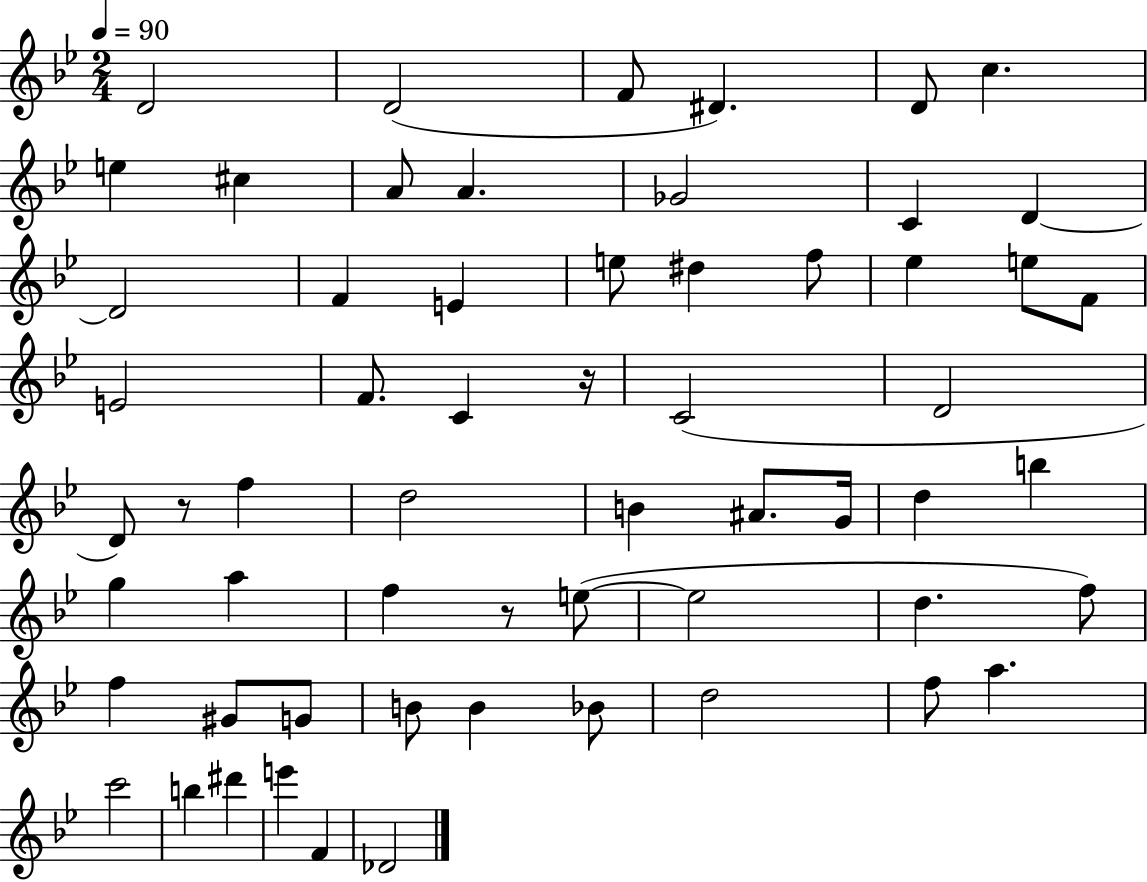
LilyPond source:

{
  \clef treble
  \numericTimeSignature
  \time 2/4
  \key bes \major
  \tempo 4 = 90
  d'2 | d'2( | f'8 dis'4.) | d'8 c''4. | \break e''4 cis''4 | a'8 a'4. | ges'2 | c'4 d'4~ | \break d'2 | f'4 e'4 | e''8 dis''4 f''8 | ees''4 e''8 f'8 | \break e'2 | f'8. c'4 r16 | c'2( | d'2 | \break d'8) r8 f''4 | d''2 | b'4 ais'8. g'16 | d''4 b''4 | \break g''4 a''4 | f''4 r8 e''8~( | e''2 | d''4. f''8) | \break f''4 gis'8 g'8 | b'8 b'4 bes'8 | d''2 | f''8 a''4. | \break c'''2 | b''4 dis'''4 | e'''4 f'4 | des'2 | \break \bar "|."
}